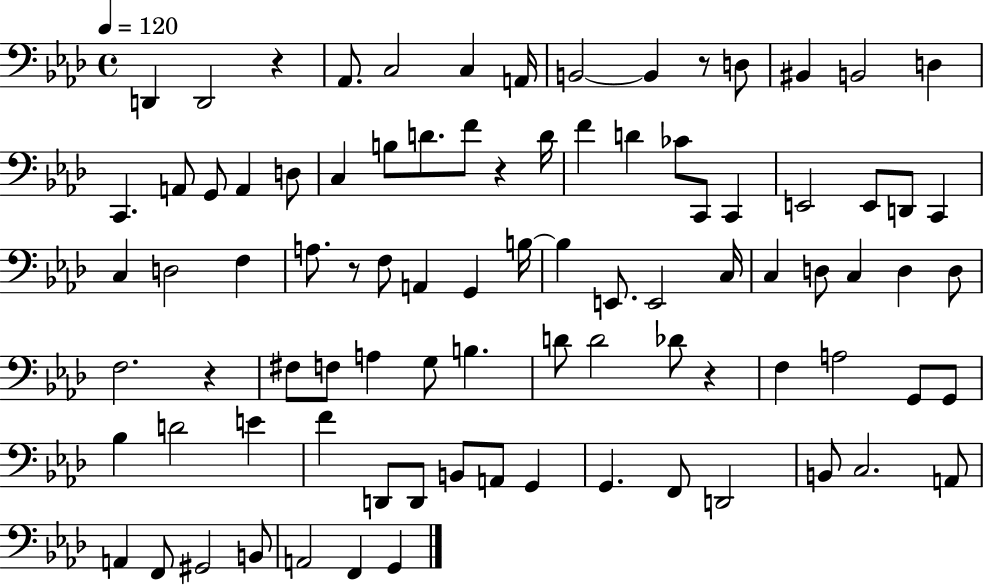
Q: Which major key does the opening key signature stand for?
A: Ab major